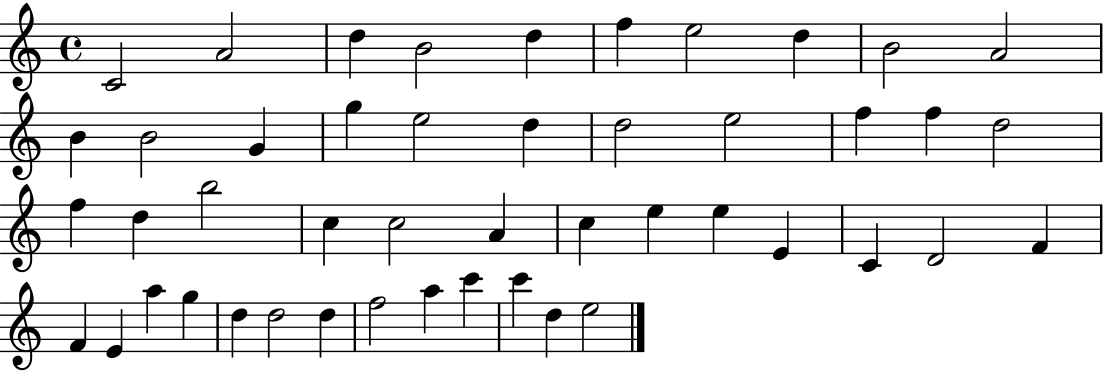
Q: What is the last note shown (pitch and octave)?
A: E5